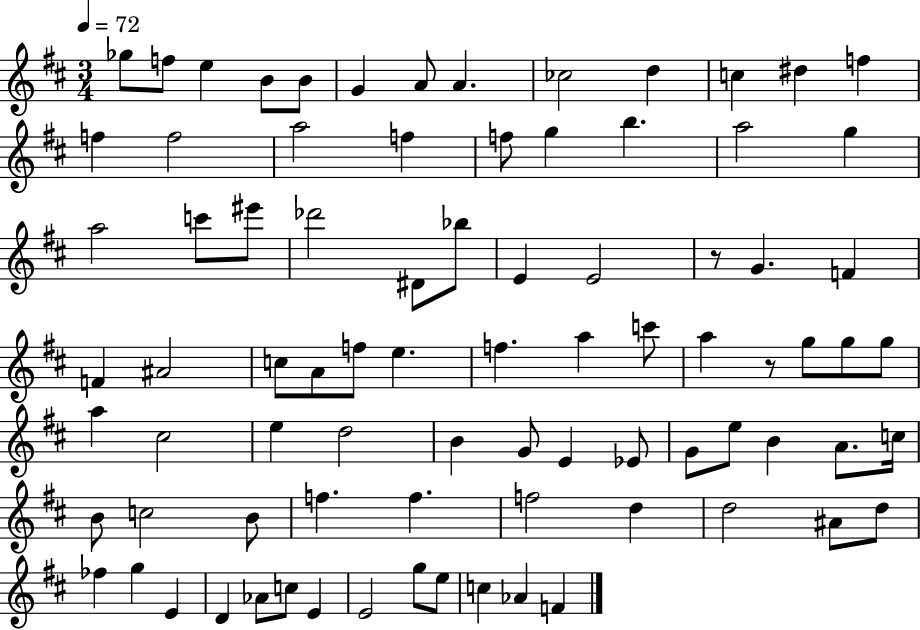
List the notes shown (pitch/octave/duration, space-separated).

Gb5/e F5/e E5/q B4/e B4/e G4/q A4/e A4/q. Cb5/h D5/q C5/q D#5/q F5/q F5/q F5/h A5/h F5/q F5/e G5/q B5/q. A5/h G5/q A5/h C6/e E#6/e Db6/h D#4/e Bb5/e E4/q E4/h R/e G4/q. F4/q F4/q A#4/h C5/e A4/e F5/e E5/q. F5/q. A5/q C6/e A5/q R/e G5/e G5/e G5/e A5/q C#5/h E5/q D5/h B4/q G4/e E4/q Eb4/e G4/e E5/e B4/q A4/e. C5/s B4/e C5/h B4/e F5/q. F5/q. F5/h D5/q D5/h A#4/e D5/e Fb5/q G5/q E4/q D4/q Ab4/e C5/e E4/q E4/h G5/e E5/e C5/q Ab4/q F4/q